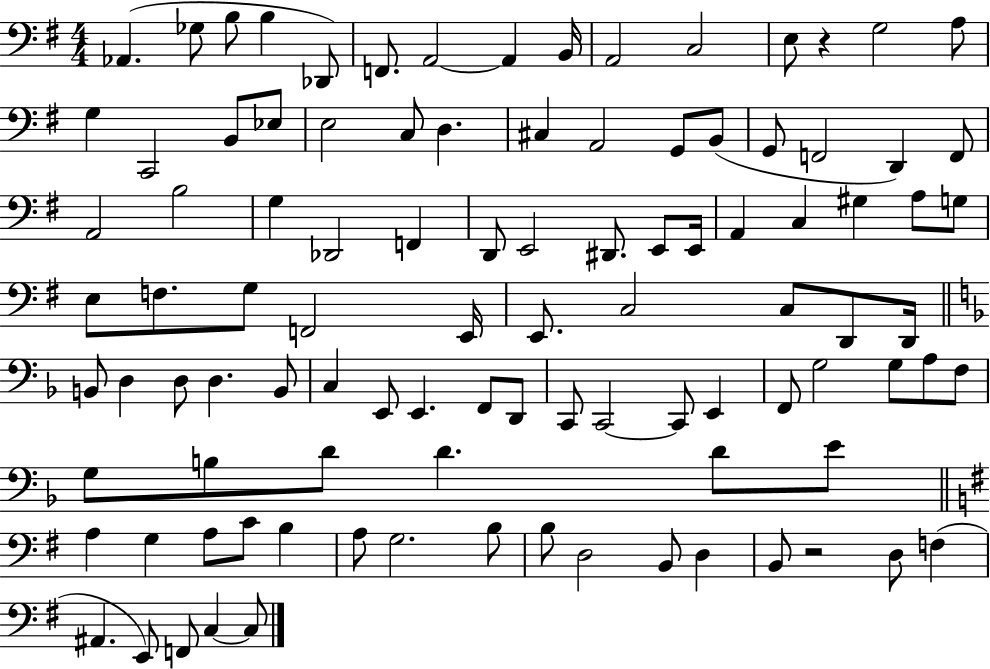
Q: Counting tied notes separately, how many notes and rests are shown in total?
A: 101